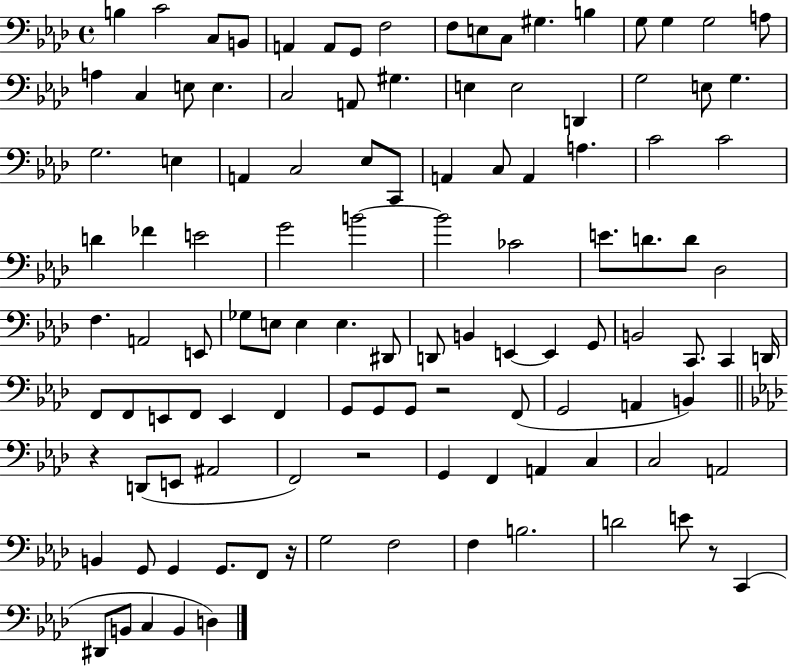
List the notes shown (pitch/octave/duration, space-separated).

B3/q C4/h C3/e B2/e A2/q A2/e G2/e F3/h F3/e E3/e C3/e G#3/q. B3/q G3/e G3/q G3/h A3/e A3/q C3/q E3/e E3/q. C3/h A2/e G#3/q. E3/q E3/h D2/q G3/h E3/e G3/q. G3/h. E3/q A2/q C3/h Eb3/e C2/e A2/q C3/e A2/q A3/q. C4/h C4/h D4/q Fb4/q E4/h G4/h B4/h B4/h Cb4/h E4/e. D4/e. D4/e Db3/h F3/q. A2/h E2/e Gb3/e E3/e E3/q E3/q. D#2/e D2/e B2/q E2/q E2/q G2/e B2/h C2/e. C2/q D2/s F2/e F2/e E2/e F2/e E2/q F2/q G2/e G2/e G2/e R/h F2/e G2/h A2/q B2/q R/q D2/e E2/e A#2/h F2/h R/h G2/q F2/q A2/q C3/q C3/h A2/h B2/q G2/e G2/q G2/e. F2/e R/s G3/h F3/h F3/q B3/h. D4/h E4/e R/e C2/q D#2/e B2/e C3/q B2/q D3/q